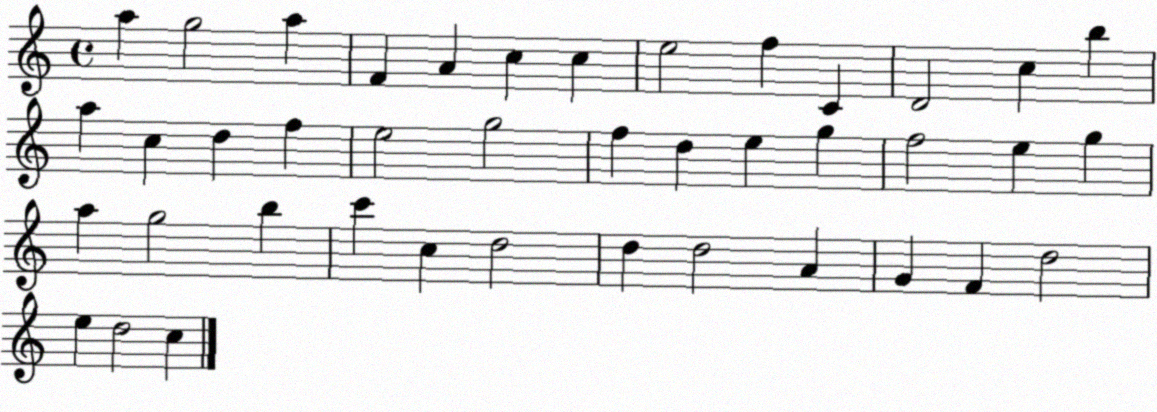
X:1
T:
M:C
L:1/8
K:C
a2 g4 a2 | F2 A2 c2 c2 | e4 f2 C2 | D4 c2 b2 |
a2 c2 d2 f2 | e4 g4 | f2 d2 e2 g2 | f4 e2 g2 |
a2 g4 b2 | c'2 c2 d4 | d2 d4 A2 | G2 F2 d4 |
e2 d4 c2 |]